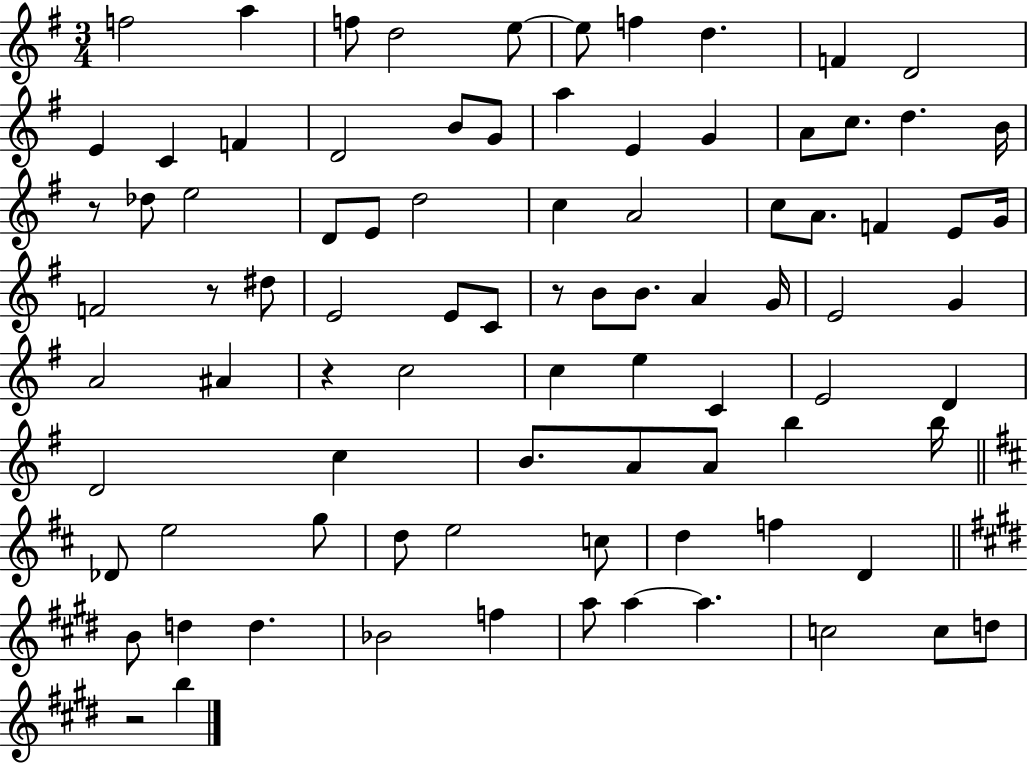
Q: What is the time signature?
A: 3/4